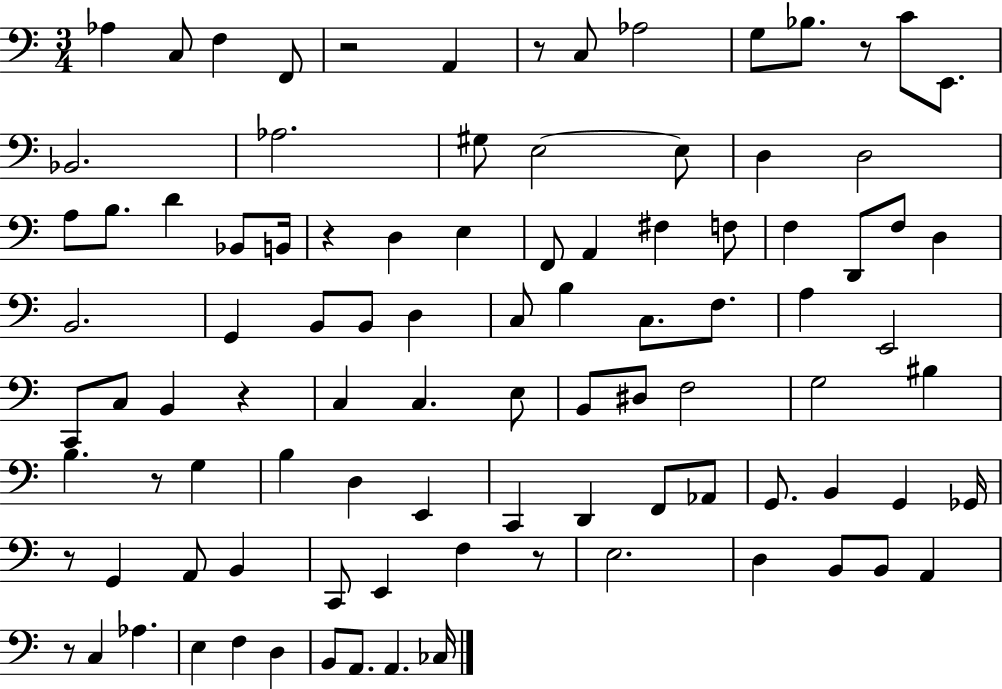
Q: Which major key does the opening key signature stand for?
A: C major